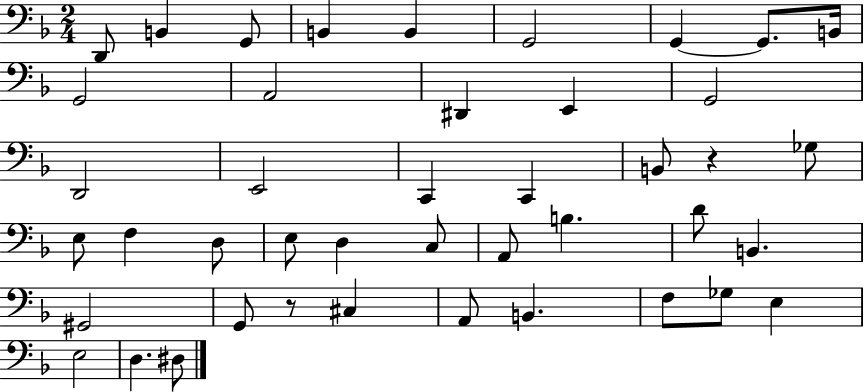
D2/e B2/q G2/e B2/q B2/q G2/h G2/q G2/e. B2/s G2/h A2/h D#2/q E2/q G2/h D2/h E2/h C2/q C2/q B2/e R/q Gb3/e E3/e F3/q D3/e E3/e D3/q C3/e A2/e B3/q. D4/e B2/q. G#2/h G2/e R/e C#3/q A2/e B2/q. F3/e Gb3/e E3/q E3/h D3/q. D#3/e